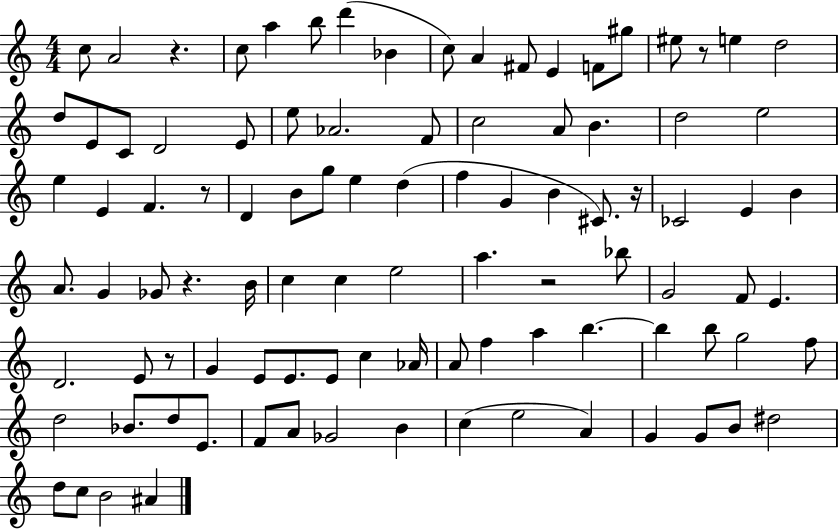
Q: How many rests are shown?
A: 7